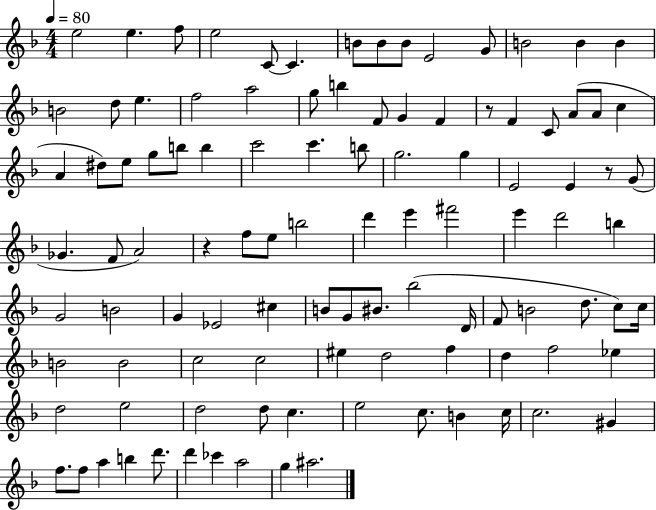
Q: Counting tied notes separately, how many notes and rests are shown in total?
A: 104